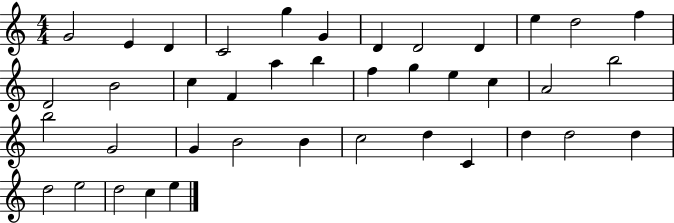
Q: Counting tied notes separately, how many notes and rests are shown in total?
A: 40